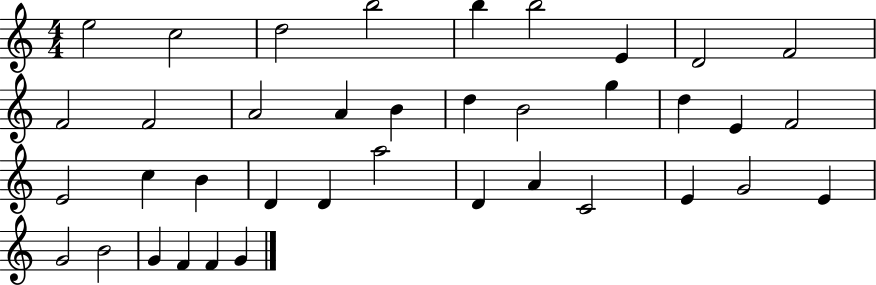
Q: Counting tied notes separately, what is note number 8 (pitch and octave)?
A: D4